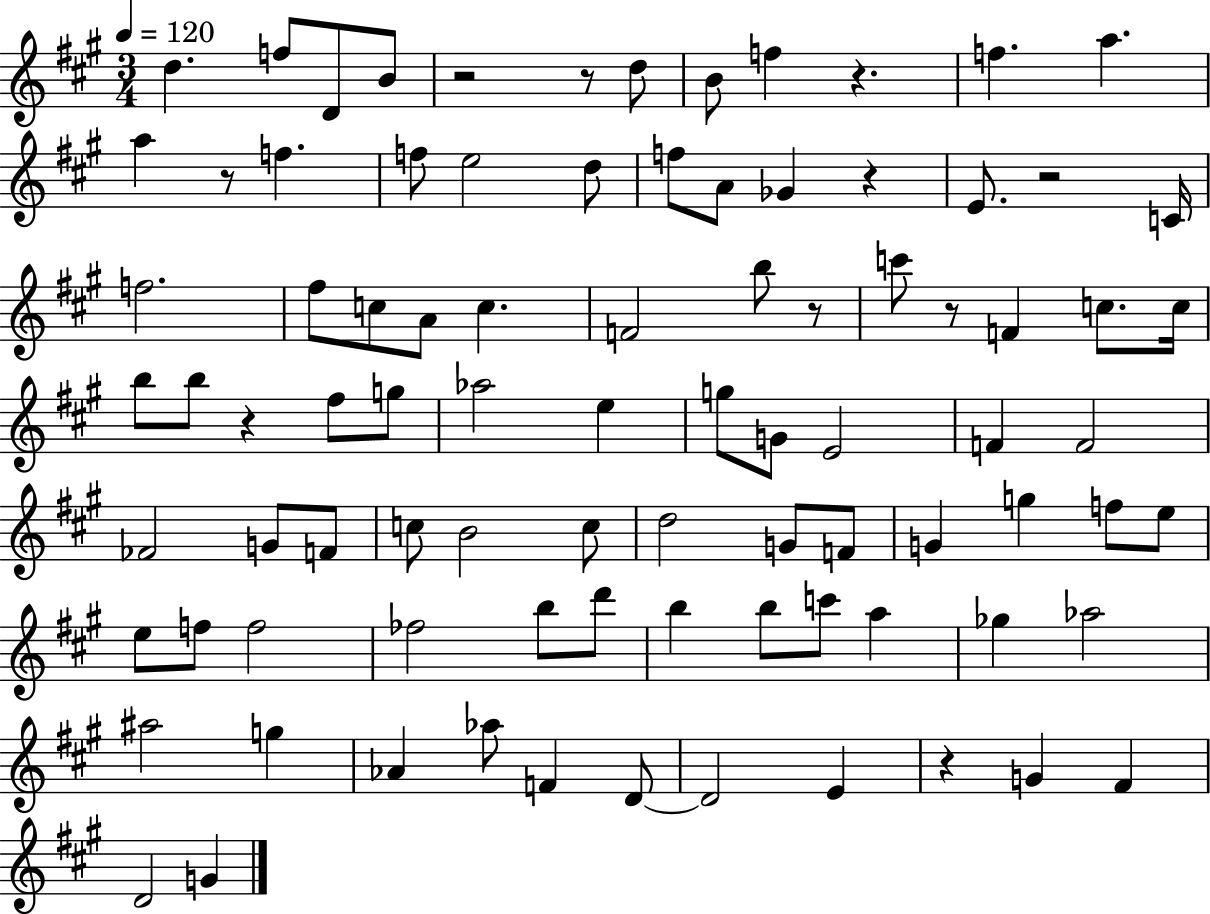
{
  \clef treble
  \numericTimeSignature
  \time 3/4
  \key a \major
  \tempo 4 = 120
  d''4. f''8 d'8 b'8 | r2 r8 d''8 | b'8 f''4 r4. | f''4. a''4. | \break a''4 r8 f''4. | f''8 e''2 d''8 | f''8 a'8 ges'4 r4 | e'8. r2 c'16 | \break f''2. | fis''8 c''8 a'8 c''4. | f'2 b''8 r8 | c'''8 r8 f'4 c''8. c''16 | \break b''8 b''8 r4 fis''8 g''8 | aes''2 e''4 | g''8 g'8 e'2 | f'4 f'2 | \break fes'2 g'8 f'8 | c''8 b'2 c''8 | d''2 g'8 f'8 | g'4 g''4 f''8 e''8 | \break e''8 f''8 f''2 | fes''2 b''8 d'''8 | b''4 b''8 c'''8 a''4 | ges''4 aes''2 | \break ais''2 g''4 | aes'4 aes''8 f'4 d'8~ | d'2 e'4 | r4 g'4 fis'4 | \break d'2 g'4 | \bar "|."
}